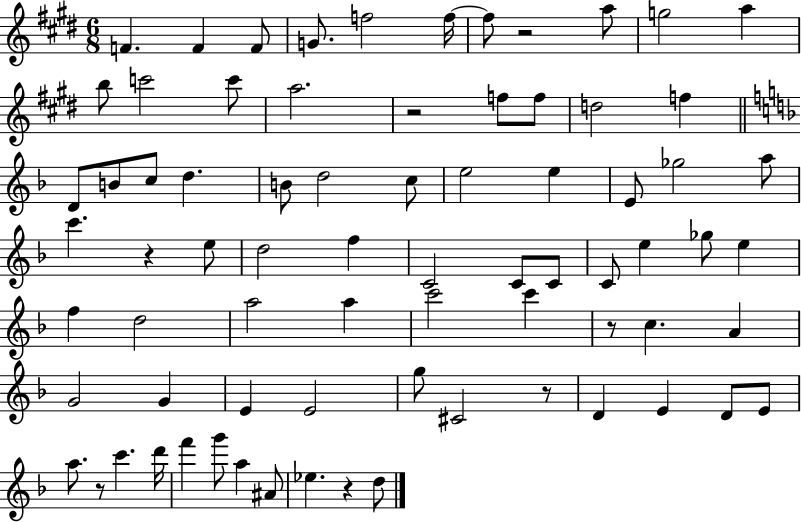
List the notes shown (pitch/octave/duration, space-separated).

F4/q. F4/q F4/e G4/e. F5/h F5/s F5/e R/h A5/e G5/h A5/q B5/e C6/h C6/e A5/h. R/h F5/e F5/e D5/h F5/q D4/e B4/e C5/e D5/q. B4/e D5/h C5/e E5/h E5/q E4/e Gb5/h A5/e C6/q. R/q E5/e D5/h F5/q C4/h C4/e C4/e C4/e E5/q Gb5/e E5/q F5/q D5/h A5/h A5/q C6/h C6/q R/e C5/q. A4/q G4/h G4/q E4/q E4/h G5/e C#4/h R/e D4/q E4/q D4/e E4/e A5/e. R/e C6/q. D6/s F6/q G6/e A5/q A#4/e Eb5/q. R/q D5/e